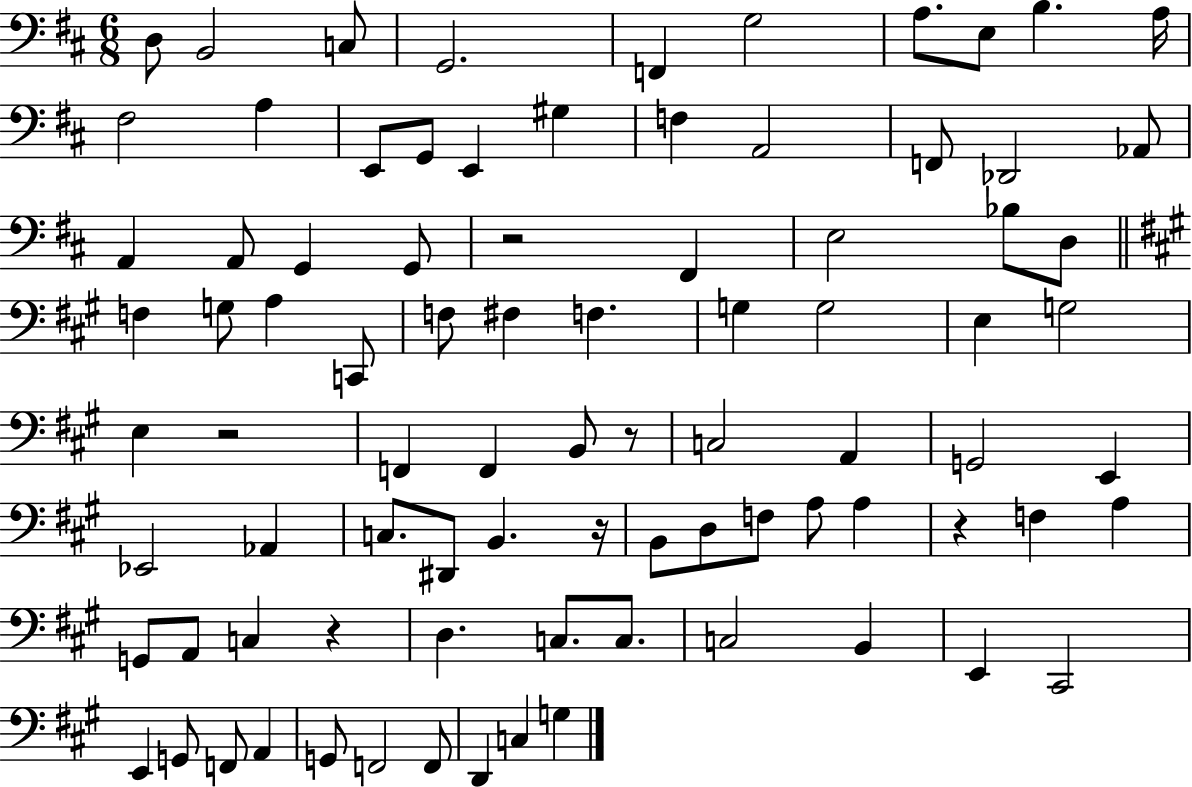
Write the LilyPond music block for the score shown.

{
  \clef bass
  \numericTimeSignature
  \time 6/8
  \key d \major
  d8 b,2 c8 | g,2. | f,4 g2 | a8. e8 b4. a16 | \break fis2 a4 | e,8 g,8 e,4 gis4 | f4 a,2 | f,8 des,2 aes,8 | \break a,4 a,8 g,4 g,8 | r2 fis,4 | e2 bes8 d8 | \bar "||" \break \key a \major f4 g8 a4 c,8 | f8 fis4 f4. | g4 g2 | e4 g2 | \break e4 r2 | f,4 f,4 b,8 r8 | c2 a,4 | g,2 e,4 | \break ees,2 aes,4 | c8. dis,8 b,4. r16 | b,8 d8 f8 a8 a4 | r4 f4 a4 | \break g,8 a,8 c4 r4 | d4. c8. c8. | c2 b,4 | e,4 cis,2 | \break e,4 g,8 f,8 a,4 | g,8 f,2 f,8 | d,4 c4 g4 | \bar "|."
}